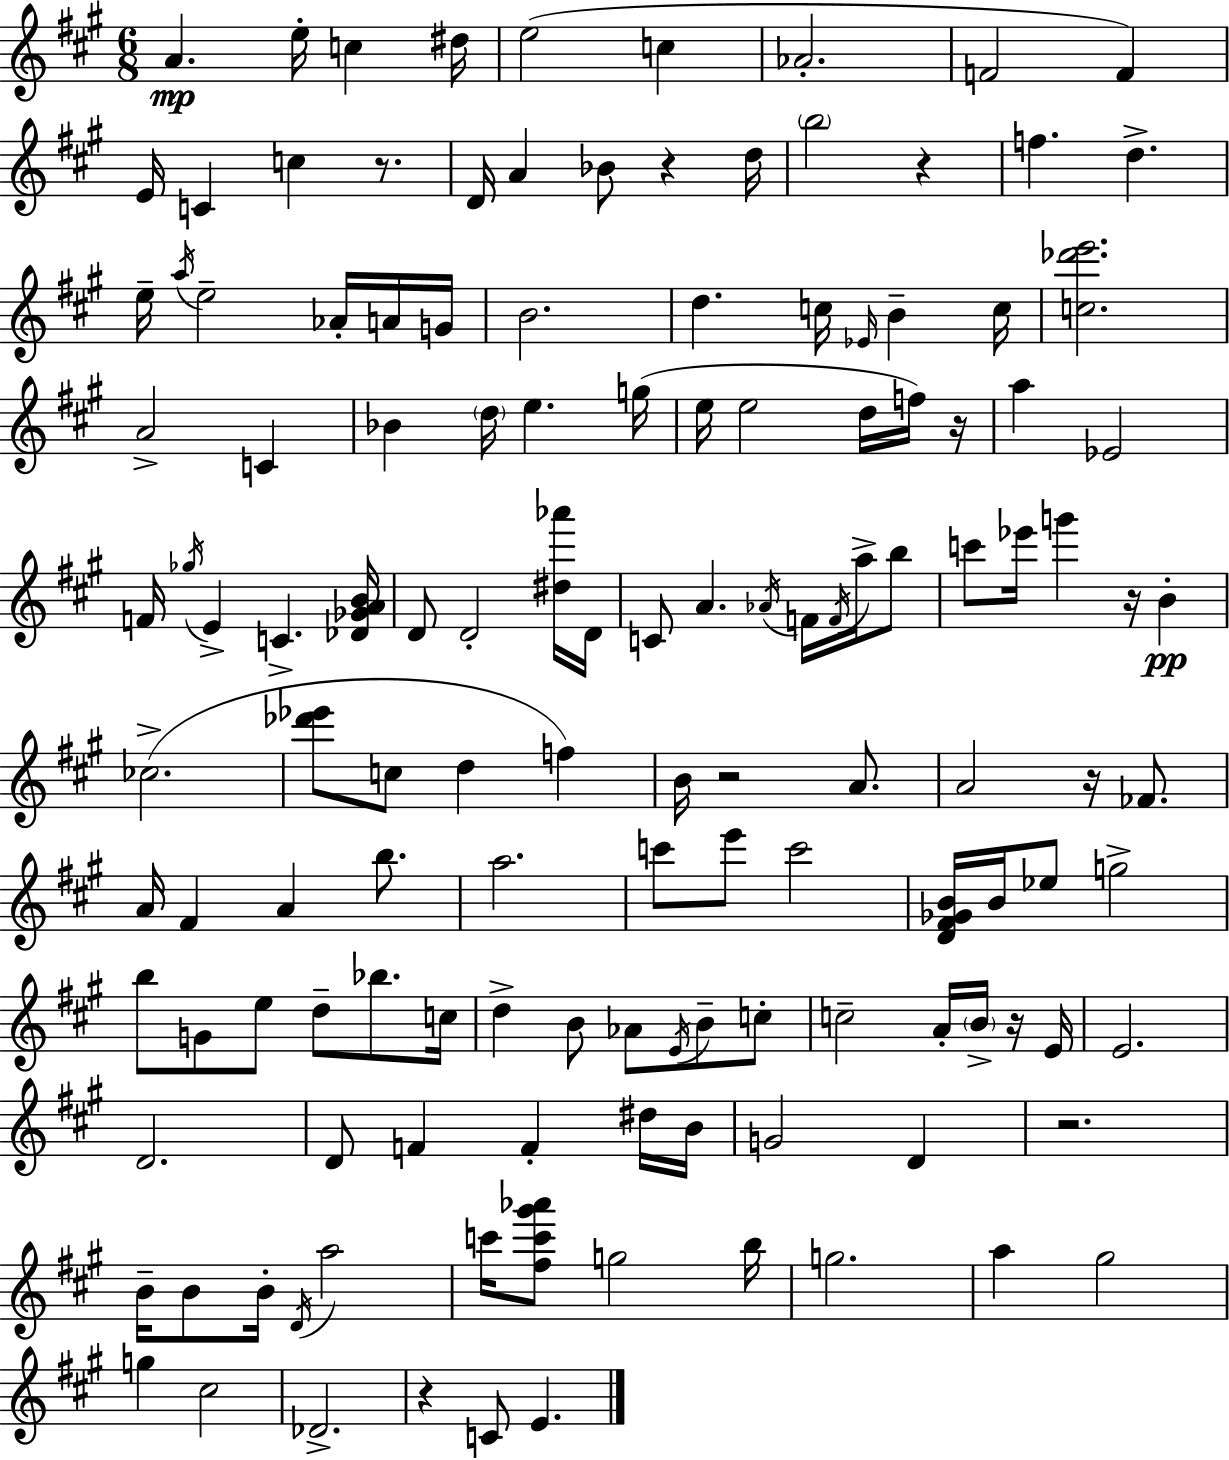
{
  \clef treble
  \numericTimeSignature
  \time 6/8
  \key a \major
  a'4.\mp e''16-. c''4 dis''16 | e''2( c''4 | aes'2.-. | f'2 f'4) | \break e'16 c'4 c''4 r8. | d'16 a'4 bes'8 r4 d''16 | \parenthesize b''2 r4 | f''4. d''4.-> | \break e''16-- \acciaccatura { a''16 } e''2-- aes'16-. a'16 g'16 | b'2. | d''4. c''16 \grace { ees'16 } b'4-- c''16 | <c'' des''' e'''>2. | \break a'2-> c'4 | bes'4 \parenthesize d''16 e''4. g''16( | e''16 e''2 d''16 f''16) r16 | a''4 ees'2 | \break f'16 \acciaccatura { ges''16 } e'4-> c'4.-> <des' ges' a' b'>16 | d'8 d'2-. <dis'' aes'''>16 d'16 | c'8 a'4. \acciaccatura { aes'16 } f'16 \acciaccatura { f'16 } a''16-> b''8 | c'''8 ees'''16 g'''4 r16 b'4-.\pp | \break ces''2.->( | <des''' ees'''>8 c''8 d''4 f''4) | b'16 r2 a'8. | a'2 r16 fes'8. | \break a'16 fis'4 a'4 b''8. | a''2. | c'''8 e'''8 c'''2 | <d' fis' ges' b'>16 b'16 ees''8 g''2-> | \break b''8 g'8 e''8 d''8-- bes''8. c''16 | d''4-> b'8 aes'8 \acciaccatura { e'16 } b'8-- c''8-. | c''2-- a'16-. \parenthesize b'16-> r16 e'16 | e'2. | \break d'2. | d'8 f'4 f'4-. dis''16 b'16 | g'2 d'4 | r2. | \break b'16-- b'8 b'16-. \acciaccatura { d'16 } a''2 | c'''16 <fis'' c''' gis''' aes'''>8 g''2 b''16 | g''2. | a''4 gis''2 | \break g''4 cis''2 | des'2.-> | r4 c'8 e'4. | \bar "|."
}